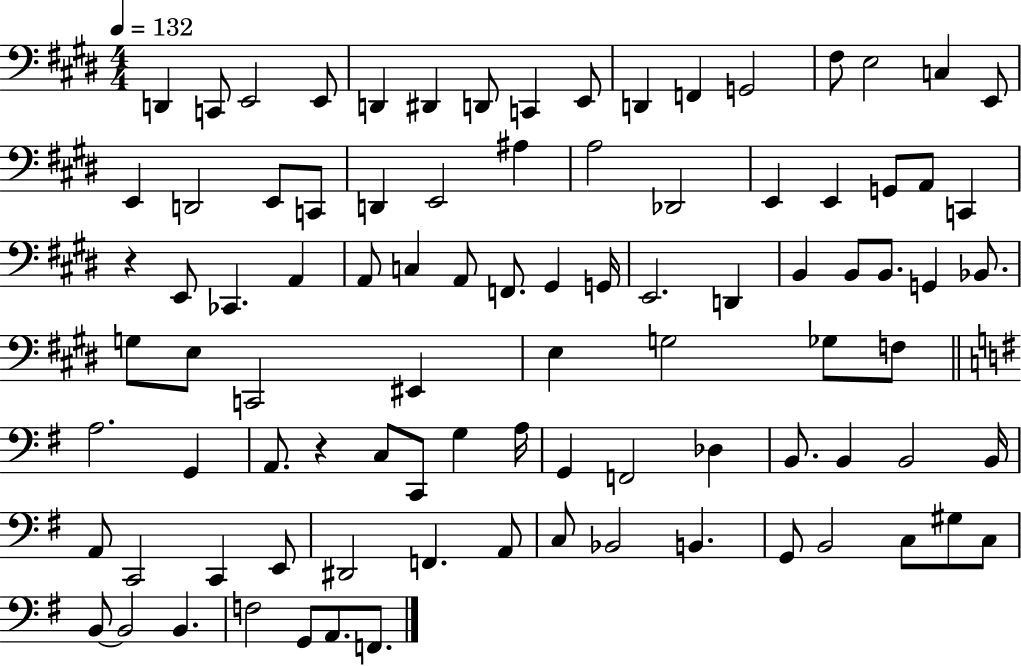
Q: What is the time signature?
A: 4/4